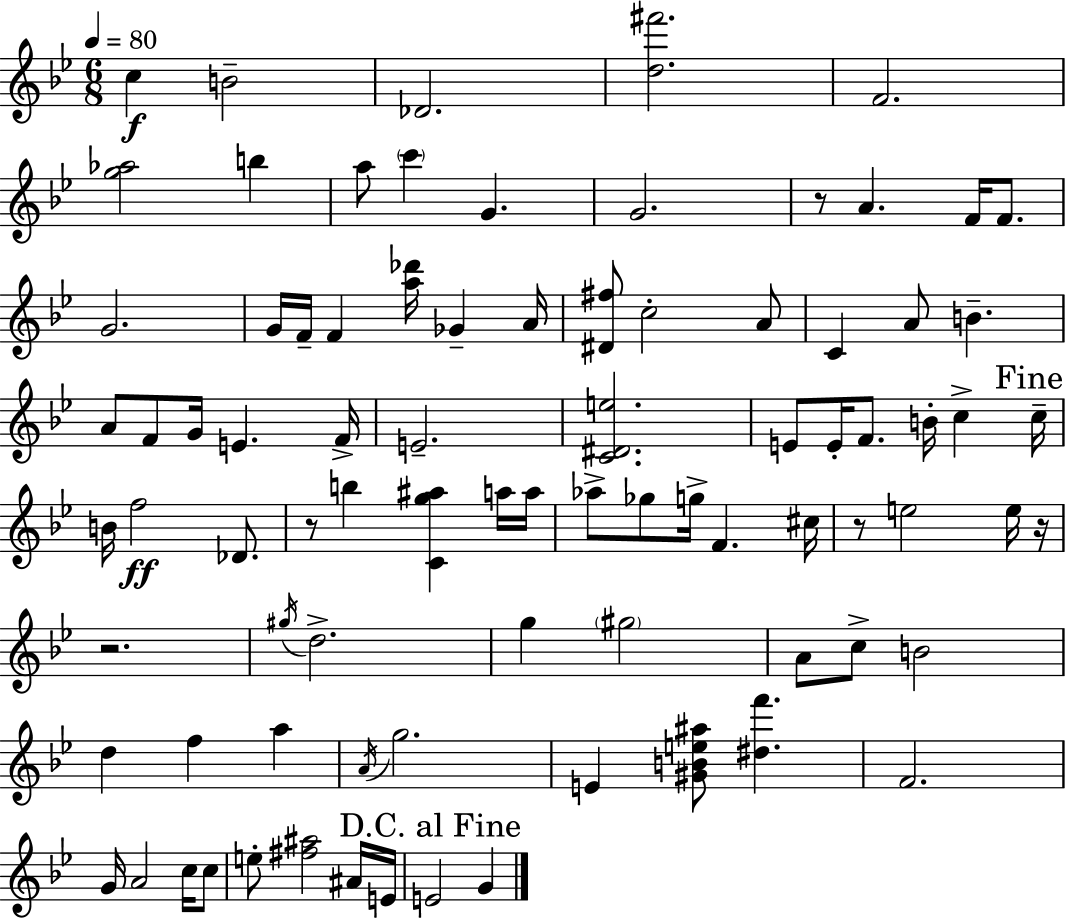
X:1
T:
M:6/8
L:1/8
Q:1/4=80
K:Bb
!f!c2 !tenuto!=B4 | _D6 | [d^f']6 | F6 |
[g_a]4 =b2 | a c'2 G3 | G6 | z A3 F/2 F3/2 |
G6 | G/2 !tenuto!F/2 F2 [a_d']/2 !tenuto!_G2 A/2 | [^D^f] .c4 A | C2 A !tenuto!=B3 |
A F G/2 =E3 !accent!F/2 | !tenuto!=E6 | [C^D=e]6 | =E .=E/2 F3/2 .=B/2 !accent!c2 !tenuto!c/2 "^Fine"|
=B/2 !ff!f4 _D3/2 | z =b2 [Cg^a]2 =a/2 =a/2 | !accent!_a _g !accent!=g/2 F3 ^c/2 | z =e4 =e/2 z/2 |
z6 | {/^g/2} !accent!d6 | g2 ^g4 | A !accent!c =B4 |
d2 f2 a2 | {/A/2} g6 | =E2 [^G=B=e^a] [^df']3 | F6 |
G/2 A4 c/2 c | .=e [^f^a]4 ^A/2 =E/2 | =E4 G2 "^D.C. al Fine"|]